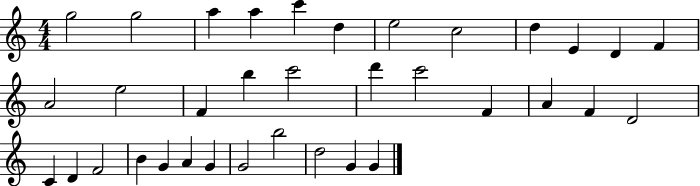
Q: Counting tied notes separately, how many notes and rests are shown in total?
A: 35